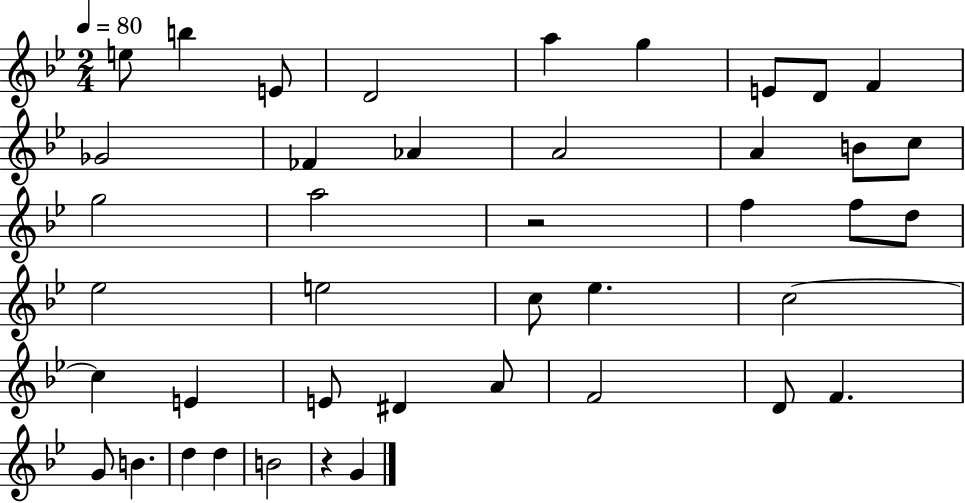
E5/e B5/q E4/e D4/h A5/q G5/q E4/e D4/e F4/q Gb4/h Fb4/q Ab4/q A4/h A4/q B4/e C5/e G5/h A5/h R/h F5/q F5/e D5/e Eb5/h E5/h C5/e Eb5/q. C5/h C5/q E4/q E4/e D#4/q A4/e F4/h D4/e F4/q. G4/e B4/q. D5/q D5/q B4/h R/q G4/q